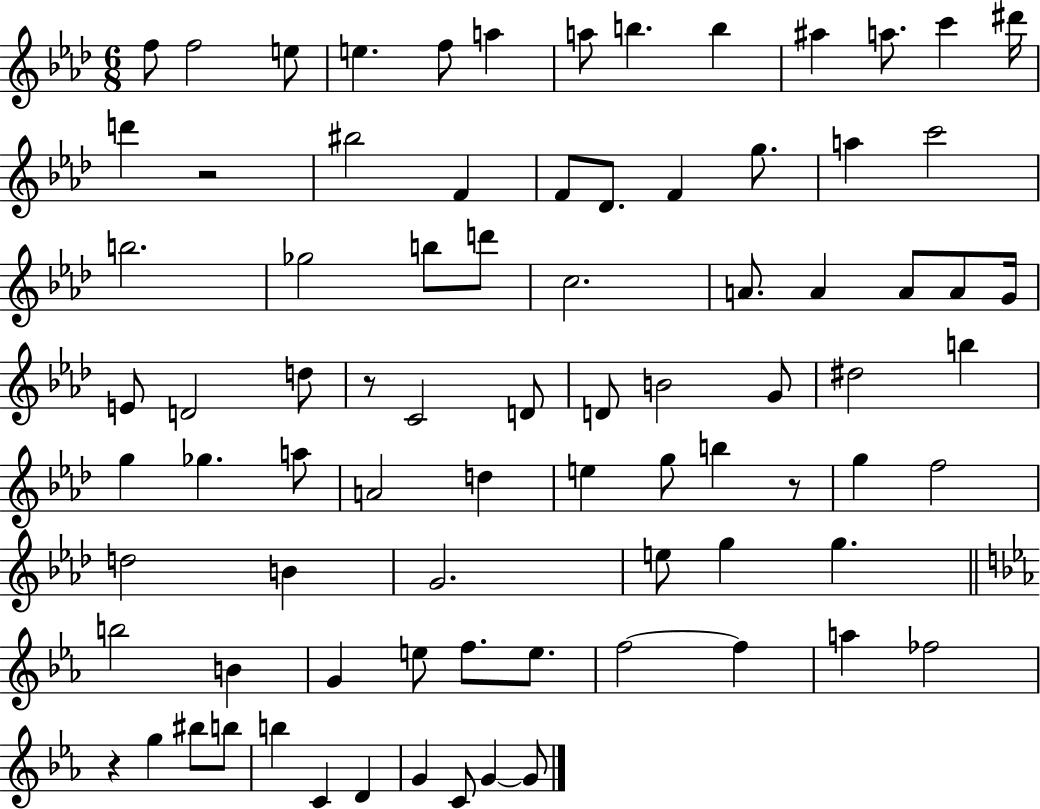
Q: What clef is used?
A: treble